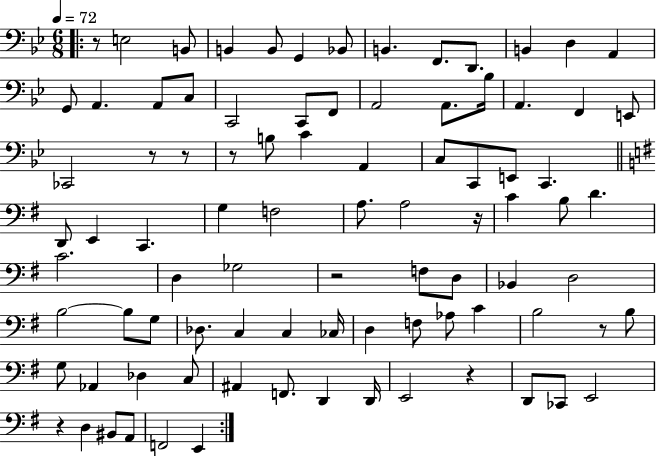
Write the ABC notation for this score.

X:1
T:
M:6/8
L:1/8
Q:1/4=72
K:Bb clef=bass
|: z =E,4 =B,, | =B,,2 =B,, G,,2 _B,, | =B,,3 F,,3/2 D,,3/2 | =B,,2 D,2 A,,2 |
G,, A,,3 A,, C, | C,,4 C,, F,, | A,,4 A,,3/2 B,/2 | A,,3 F,,2 =E,, |
_C,,4 z z | z =B, C2 A,,2 | C, C,, =E,, C,,3 ||
K:Em clef=bass
D,, E,,2 C,,3 | G,2 =F,4 | A,3/2 A,4 z/2 | C2 B, D3 |
C6 | D,2 _G,4 | z4 =F, D, | _B,,2 D,4 |
B,4- B, G, | _D,3/2 C,2 C,2 _C,/2 | D,2 =F, _A, C2 | B,4 z B, |
G, _A,,2 _D,2 C, | ^A,,2 =F,,3/2 D,,2 D,,/2 | E,,4 z2 | D,, _C,, E,,4 |
z2 D,2 ^B,, A,, | =F,,4 E,,2 :|